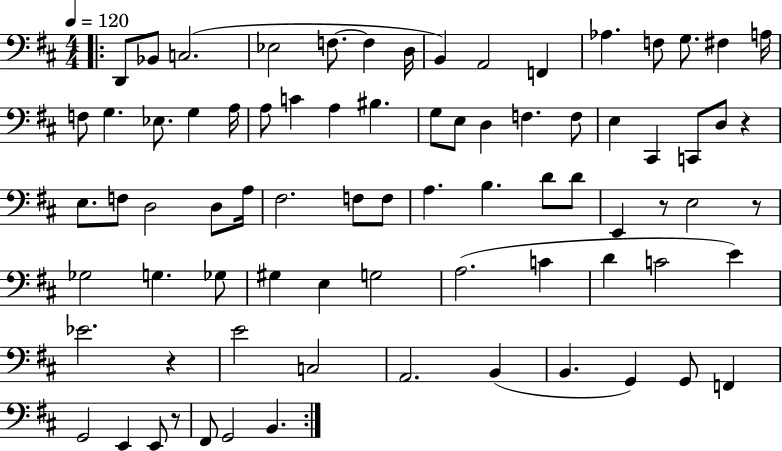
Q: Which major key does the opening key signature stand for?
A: D major